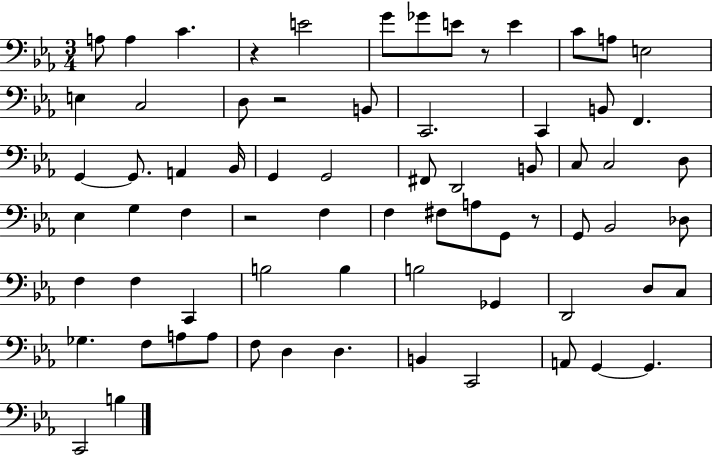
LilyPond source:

{
  \clef bass
  \numericTimeSignature
  \time 3/4
  \key ees \major
  a8 a4 c'4. | r4 e'2 | g'8 ges'8 e'8 r8 e'4 | c'8 a8 e2 | \break e4 c2 | d8 r2 b,8 | c,2. | c,4 b,8 f,4. | \break g,4~ g,8. a,4 bes,16 | g,4 g,2 | fis,8 d,2 b,8 | c8 c2 d8 | \break ees4 g4 f4 | r2 f4 | f4 fis8 a8 g,8 r8 | g,8 bes,2 des8 | \break f4 f4 c,4 | b2 b4 | b2 ges,4 | d,2 d8 c8 | \break ges4. f8 a8 a8 | f8 d4 d4. | b,4 c,2 | a,8 g,4~ g,4. | \break c,2 b4 | \bar "|."
}